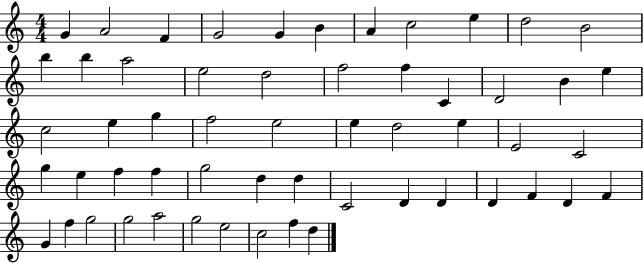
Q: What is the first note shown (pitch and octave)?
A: G4